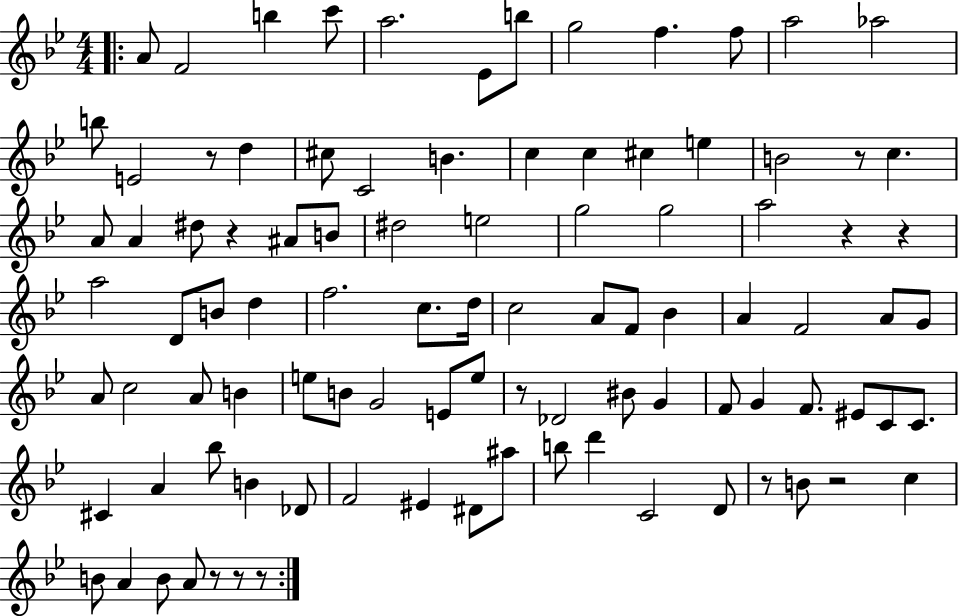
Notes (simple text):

A4/e F4/h B5/q C6/e A5/h. Eb4/e B5/e G5/h F5/q. F5/e A5/h Ab5/h B5/e E4/h R/e D5/q C#5/e C4/h B4/q. C5/q C5/q C#5/q E5/q B4/h R/e C5/q. A4/e A4/q D#5/e R/q A#4/e B4/e D#5/h E5/h G5/h G5/h A5/h R/q R/q A5/h D4/e B4/e D5/q F5/h. C5/e. D5/s C5/h A4/e F4/e Bb4/q A4/q F4/h A4/e G4/e A4/e C5/h A4/e B4/q E5/e B4/e G4/h E4/e E5/e R/e Db4/h B#4/e G4/q F4/e G4/q F4/e. E#4/e C4/e C4/e. C#4/q A4/q Bb5/e B4/q Db4/e F4/h E#4/q D#4/e A#5/e B5/e D6/q C4/h D4/e R/e B4/e R/h C5/q B4/e A4/q B4/e A4/e R/e R/e R/e